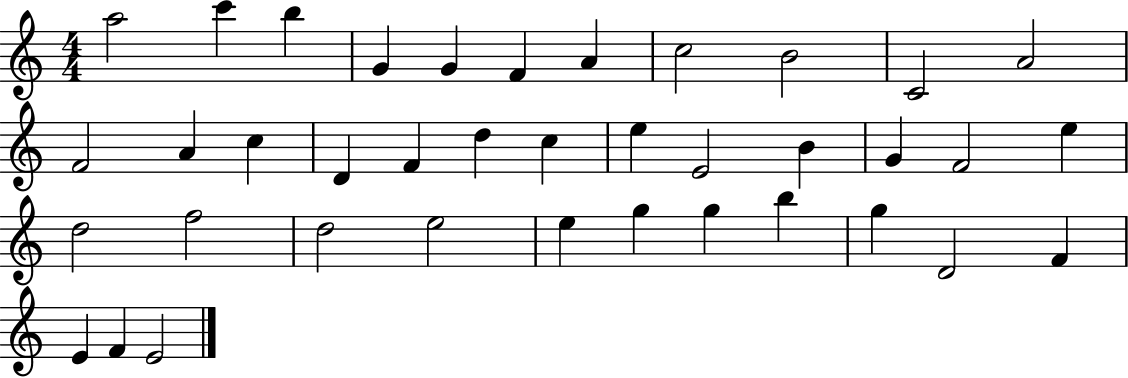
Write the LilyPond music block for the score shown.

{
  \clef treble
  \numericTimeSignature
  \time 4/4
  \key c \major
  a''2 c'''4 b''4 | g'4 g'4 f'4 a'4 | c''2 b'2 | c'2 a'2 | \break f'2 a'4 c''4 | d'4 f'4 d''4 c''4 | e''4 e'2 b'4 | g'4 f'2 e''4 | \break d''2 f''2 | d''2 e''2 | e''4 g''4 g''4 b''4 | g''4 d'2 f'4 | \break e'4 f'4 e'2 | \bar "|."
}